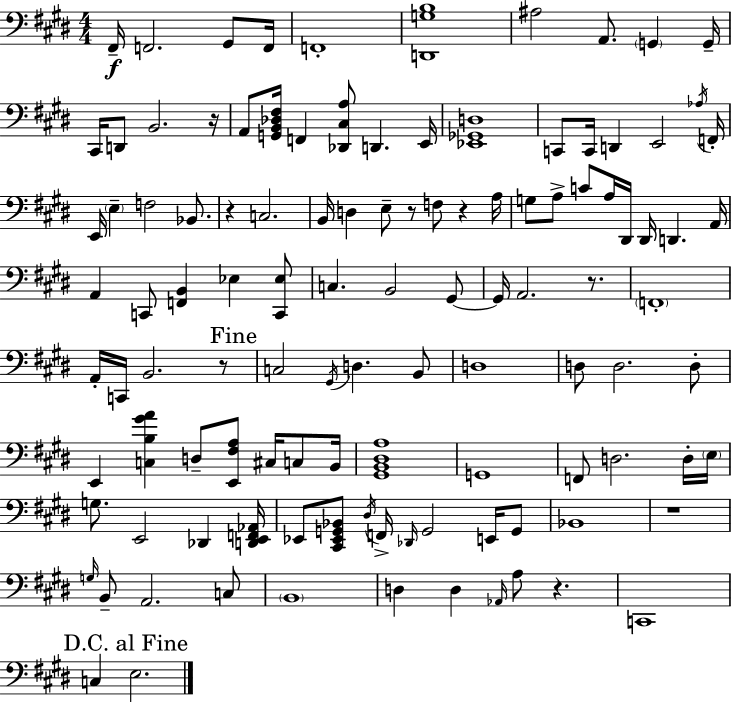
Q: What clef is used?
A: bass